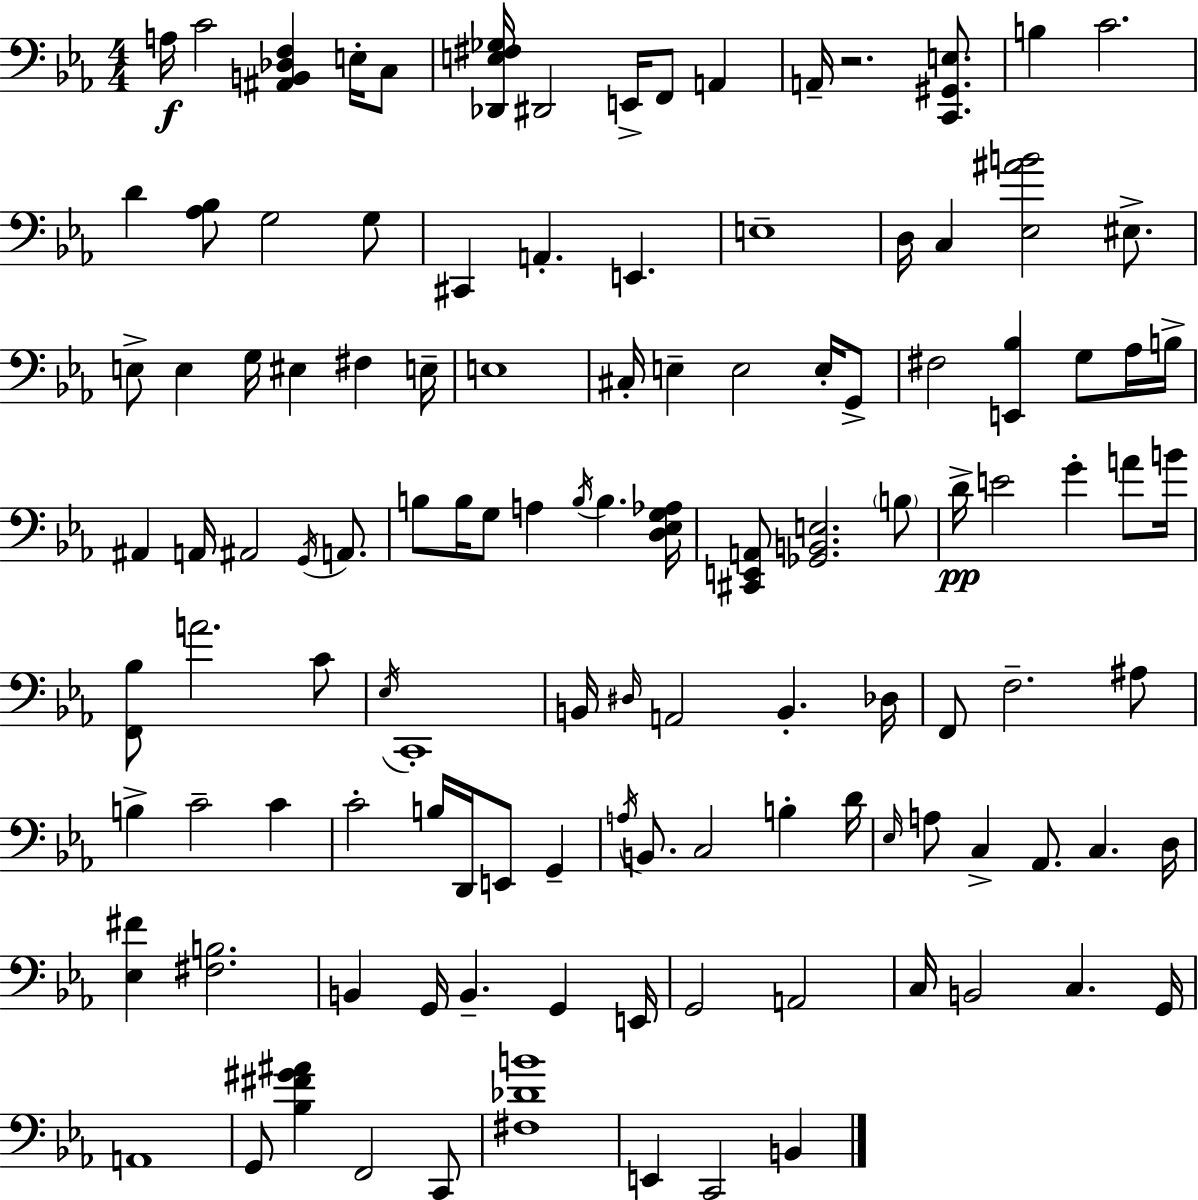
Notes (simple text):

A3/s C4/h [A#2,B2,Db3,F3]/q E3/s C3/e [Db2,E3,F#3,Gb3]/s D#2/h E2/s F2/e A2/q A2/s R/h. [C2,G#2,E3]/e. B3/q C4/h. D4/q [Ab3,Bb3]/e G3/h G3/e C#2/q A2/q. E2/q. E3/w D3/s C3/q [Eb3,A#4,B4]/h E#3/e. E3/e E3/q G3/s E#3/q F#3/q E3/s E3/w C#3/s E3/q E3/h E3/s G2/e F#3/h [E2,Bb3]/q G3/e Ab3/s B3/s A#2/q A2/s A#2/h {G2/s} A2/e. B3/e B3/s G3/e A3/q {B3/s} B3/q. [D3,Eb3,G3,Ab3]/s [C#2,E2,A2]/e [Gb2,B2,E3]/h. B3/e D4/s E4/h G4/q A4/e B4/s [F2,Bb3]/e A4/h. C4/e {Eb3/s} C2/w B2/s {D#3/s} A2/h B2/q. Db3/s F2/e F3/h. A#3/e B3/q C4/h C4/q C4/h B3/s D2/s E2/e G2/q {A3/s} B2/e. C3/h B3/q D4/s {Eb3/s} A3/e C3/q Ab2/e. C3/q. D3/s [Eb3,F#4]/q [F#3,B3]/h. B2/q G2/s B2/q. G2/q E2/s G2/h A2/h C3/s B2/h C3/q. G2/s A2/w G2/e [Bb3,F#4,G#4,A#4]/q F2/h C2/e [F#3,Db4,B4]/w E2/q C2/h B2/q